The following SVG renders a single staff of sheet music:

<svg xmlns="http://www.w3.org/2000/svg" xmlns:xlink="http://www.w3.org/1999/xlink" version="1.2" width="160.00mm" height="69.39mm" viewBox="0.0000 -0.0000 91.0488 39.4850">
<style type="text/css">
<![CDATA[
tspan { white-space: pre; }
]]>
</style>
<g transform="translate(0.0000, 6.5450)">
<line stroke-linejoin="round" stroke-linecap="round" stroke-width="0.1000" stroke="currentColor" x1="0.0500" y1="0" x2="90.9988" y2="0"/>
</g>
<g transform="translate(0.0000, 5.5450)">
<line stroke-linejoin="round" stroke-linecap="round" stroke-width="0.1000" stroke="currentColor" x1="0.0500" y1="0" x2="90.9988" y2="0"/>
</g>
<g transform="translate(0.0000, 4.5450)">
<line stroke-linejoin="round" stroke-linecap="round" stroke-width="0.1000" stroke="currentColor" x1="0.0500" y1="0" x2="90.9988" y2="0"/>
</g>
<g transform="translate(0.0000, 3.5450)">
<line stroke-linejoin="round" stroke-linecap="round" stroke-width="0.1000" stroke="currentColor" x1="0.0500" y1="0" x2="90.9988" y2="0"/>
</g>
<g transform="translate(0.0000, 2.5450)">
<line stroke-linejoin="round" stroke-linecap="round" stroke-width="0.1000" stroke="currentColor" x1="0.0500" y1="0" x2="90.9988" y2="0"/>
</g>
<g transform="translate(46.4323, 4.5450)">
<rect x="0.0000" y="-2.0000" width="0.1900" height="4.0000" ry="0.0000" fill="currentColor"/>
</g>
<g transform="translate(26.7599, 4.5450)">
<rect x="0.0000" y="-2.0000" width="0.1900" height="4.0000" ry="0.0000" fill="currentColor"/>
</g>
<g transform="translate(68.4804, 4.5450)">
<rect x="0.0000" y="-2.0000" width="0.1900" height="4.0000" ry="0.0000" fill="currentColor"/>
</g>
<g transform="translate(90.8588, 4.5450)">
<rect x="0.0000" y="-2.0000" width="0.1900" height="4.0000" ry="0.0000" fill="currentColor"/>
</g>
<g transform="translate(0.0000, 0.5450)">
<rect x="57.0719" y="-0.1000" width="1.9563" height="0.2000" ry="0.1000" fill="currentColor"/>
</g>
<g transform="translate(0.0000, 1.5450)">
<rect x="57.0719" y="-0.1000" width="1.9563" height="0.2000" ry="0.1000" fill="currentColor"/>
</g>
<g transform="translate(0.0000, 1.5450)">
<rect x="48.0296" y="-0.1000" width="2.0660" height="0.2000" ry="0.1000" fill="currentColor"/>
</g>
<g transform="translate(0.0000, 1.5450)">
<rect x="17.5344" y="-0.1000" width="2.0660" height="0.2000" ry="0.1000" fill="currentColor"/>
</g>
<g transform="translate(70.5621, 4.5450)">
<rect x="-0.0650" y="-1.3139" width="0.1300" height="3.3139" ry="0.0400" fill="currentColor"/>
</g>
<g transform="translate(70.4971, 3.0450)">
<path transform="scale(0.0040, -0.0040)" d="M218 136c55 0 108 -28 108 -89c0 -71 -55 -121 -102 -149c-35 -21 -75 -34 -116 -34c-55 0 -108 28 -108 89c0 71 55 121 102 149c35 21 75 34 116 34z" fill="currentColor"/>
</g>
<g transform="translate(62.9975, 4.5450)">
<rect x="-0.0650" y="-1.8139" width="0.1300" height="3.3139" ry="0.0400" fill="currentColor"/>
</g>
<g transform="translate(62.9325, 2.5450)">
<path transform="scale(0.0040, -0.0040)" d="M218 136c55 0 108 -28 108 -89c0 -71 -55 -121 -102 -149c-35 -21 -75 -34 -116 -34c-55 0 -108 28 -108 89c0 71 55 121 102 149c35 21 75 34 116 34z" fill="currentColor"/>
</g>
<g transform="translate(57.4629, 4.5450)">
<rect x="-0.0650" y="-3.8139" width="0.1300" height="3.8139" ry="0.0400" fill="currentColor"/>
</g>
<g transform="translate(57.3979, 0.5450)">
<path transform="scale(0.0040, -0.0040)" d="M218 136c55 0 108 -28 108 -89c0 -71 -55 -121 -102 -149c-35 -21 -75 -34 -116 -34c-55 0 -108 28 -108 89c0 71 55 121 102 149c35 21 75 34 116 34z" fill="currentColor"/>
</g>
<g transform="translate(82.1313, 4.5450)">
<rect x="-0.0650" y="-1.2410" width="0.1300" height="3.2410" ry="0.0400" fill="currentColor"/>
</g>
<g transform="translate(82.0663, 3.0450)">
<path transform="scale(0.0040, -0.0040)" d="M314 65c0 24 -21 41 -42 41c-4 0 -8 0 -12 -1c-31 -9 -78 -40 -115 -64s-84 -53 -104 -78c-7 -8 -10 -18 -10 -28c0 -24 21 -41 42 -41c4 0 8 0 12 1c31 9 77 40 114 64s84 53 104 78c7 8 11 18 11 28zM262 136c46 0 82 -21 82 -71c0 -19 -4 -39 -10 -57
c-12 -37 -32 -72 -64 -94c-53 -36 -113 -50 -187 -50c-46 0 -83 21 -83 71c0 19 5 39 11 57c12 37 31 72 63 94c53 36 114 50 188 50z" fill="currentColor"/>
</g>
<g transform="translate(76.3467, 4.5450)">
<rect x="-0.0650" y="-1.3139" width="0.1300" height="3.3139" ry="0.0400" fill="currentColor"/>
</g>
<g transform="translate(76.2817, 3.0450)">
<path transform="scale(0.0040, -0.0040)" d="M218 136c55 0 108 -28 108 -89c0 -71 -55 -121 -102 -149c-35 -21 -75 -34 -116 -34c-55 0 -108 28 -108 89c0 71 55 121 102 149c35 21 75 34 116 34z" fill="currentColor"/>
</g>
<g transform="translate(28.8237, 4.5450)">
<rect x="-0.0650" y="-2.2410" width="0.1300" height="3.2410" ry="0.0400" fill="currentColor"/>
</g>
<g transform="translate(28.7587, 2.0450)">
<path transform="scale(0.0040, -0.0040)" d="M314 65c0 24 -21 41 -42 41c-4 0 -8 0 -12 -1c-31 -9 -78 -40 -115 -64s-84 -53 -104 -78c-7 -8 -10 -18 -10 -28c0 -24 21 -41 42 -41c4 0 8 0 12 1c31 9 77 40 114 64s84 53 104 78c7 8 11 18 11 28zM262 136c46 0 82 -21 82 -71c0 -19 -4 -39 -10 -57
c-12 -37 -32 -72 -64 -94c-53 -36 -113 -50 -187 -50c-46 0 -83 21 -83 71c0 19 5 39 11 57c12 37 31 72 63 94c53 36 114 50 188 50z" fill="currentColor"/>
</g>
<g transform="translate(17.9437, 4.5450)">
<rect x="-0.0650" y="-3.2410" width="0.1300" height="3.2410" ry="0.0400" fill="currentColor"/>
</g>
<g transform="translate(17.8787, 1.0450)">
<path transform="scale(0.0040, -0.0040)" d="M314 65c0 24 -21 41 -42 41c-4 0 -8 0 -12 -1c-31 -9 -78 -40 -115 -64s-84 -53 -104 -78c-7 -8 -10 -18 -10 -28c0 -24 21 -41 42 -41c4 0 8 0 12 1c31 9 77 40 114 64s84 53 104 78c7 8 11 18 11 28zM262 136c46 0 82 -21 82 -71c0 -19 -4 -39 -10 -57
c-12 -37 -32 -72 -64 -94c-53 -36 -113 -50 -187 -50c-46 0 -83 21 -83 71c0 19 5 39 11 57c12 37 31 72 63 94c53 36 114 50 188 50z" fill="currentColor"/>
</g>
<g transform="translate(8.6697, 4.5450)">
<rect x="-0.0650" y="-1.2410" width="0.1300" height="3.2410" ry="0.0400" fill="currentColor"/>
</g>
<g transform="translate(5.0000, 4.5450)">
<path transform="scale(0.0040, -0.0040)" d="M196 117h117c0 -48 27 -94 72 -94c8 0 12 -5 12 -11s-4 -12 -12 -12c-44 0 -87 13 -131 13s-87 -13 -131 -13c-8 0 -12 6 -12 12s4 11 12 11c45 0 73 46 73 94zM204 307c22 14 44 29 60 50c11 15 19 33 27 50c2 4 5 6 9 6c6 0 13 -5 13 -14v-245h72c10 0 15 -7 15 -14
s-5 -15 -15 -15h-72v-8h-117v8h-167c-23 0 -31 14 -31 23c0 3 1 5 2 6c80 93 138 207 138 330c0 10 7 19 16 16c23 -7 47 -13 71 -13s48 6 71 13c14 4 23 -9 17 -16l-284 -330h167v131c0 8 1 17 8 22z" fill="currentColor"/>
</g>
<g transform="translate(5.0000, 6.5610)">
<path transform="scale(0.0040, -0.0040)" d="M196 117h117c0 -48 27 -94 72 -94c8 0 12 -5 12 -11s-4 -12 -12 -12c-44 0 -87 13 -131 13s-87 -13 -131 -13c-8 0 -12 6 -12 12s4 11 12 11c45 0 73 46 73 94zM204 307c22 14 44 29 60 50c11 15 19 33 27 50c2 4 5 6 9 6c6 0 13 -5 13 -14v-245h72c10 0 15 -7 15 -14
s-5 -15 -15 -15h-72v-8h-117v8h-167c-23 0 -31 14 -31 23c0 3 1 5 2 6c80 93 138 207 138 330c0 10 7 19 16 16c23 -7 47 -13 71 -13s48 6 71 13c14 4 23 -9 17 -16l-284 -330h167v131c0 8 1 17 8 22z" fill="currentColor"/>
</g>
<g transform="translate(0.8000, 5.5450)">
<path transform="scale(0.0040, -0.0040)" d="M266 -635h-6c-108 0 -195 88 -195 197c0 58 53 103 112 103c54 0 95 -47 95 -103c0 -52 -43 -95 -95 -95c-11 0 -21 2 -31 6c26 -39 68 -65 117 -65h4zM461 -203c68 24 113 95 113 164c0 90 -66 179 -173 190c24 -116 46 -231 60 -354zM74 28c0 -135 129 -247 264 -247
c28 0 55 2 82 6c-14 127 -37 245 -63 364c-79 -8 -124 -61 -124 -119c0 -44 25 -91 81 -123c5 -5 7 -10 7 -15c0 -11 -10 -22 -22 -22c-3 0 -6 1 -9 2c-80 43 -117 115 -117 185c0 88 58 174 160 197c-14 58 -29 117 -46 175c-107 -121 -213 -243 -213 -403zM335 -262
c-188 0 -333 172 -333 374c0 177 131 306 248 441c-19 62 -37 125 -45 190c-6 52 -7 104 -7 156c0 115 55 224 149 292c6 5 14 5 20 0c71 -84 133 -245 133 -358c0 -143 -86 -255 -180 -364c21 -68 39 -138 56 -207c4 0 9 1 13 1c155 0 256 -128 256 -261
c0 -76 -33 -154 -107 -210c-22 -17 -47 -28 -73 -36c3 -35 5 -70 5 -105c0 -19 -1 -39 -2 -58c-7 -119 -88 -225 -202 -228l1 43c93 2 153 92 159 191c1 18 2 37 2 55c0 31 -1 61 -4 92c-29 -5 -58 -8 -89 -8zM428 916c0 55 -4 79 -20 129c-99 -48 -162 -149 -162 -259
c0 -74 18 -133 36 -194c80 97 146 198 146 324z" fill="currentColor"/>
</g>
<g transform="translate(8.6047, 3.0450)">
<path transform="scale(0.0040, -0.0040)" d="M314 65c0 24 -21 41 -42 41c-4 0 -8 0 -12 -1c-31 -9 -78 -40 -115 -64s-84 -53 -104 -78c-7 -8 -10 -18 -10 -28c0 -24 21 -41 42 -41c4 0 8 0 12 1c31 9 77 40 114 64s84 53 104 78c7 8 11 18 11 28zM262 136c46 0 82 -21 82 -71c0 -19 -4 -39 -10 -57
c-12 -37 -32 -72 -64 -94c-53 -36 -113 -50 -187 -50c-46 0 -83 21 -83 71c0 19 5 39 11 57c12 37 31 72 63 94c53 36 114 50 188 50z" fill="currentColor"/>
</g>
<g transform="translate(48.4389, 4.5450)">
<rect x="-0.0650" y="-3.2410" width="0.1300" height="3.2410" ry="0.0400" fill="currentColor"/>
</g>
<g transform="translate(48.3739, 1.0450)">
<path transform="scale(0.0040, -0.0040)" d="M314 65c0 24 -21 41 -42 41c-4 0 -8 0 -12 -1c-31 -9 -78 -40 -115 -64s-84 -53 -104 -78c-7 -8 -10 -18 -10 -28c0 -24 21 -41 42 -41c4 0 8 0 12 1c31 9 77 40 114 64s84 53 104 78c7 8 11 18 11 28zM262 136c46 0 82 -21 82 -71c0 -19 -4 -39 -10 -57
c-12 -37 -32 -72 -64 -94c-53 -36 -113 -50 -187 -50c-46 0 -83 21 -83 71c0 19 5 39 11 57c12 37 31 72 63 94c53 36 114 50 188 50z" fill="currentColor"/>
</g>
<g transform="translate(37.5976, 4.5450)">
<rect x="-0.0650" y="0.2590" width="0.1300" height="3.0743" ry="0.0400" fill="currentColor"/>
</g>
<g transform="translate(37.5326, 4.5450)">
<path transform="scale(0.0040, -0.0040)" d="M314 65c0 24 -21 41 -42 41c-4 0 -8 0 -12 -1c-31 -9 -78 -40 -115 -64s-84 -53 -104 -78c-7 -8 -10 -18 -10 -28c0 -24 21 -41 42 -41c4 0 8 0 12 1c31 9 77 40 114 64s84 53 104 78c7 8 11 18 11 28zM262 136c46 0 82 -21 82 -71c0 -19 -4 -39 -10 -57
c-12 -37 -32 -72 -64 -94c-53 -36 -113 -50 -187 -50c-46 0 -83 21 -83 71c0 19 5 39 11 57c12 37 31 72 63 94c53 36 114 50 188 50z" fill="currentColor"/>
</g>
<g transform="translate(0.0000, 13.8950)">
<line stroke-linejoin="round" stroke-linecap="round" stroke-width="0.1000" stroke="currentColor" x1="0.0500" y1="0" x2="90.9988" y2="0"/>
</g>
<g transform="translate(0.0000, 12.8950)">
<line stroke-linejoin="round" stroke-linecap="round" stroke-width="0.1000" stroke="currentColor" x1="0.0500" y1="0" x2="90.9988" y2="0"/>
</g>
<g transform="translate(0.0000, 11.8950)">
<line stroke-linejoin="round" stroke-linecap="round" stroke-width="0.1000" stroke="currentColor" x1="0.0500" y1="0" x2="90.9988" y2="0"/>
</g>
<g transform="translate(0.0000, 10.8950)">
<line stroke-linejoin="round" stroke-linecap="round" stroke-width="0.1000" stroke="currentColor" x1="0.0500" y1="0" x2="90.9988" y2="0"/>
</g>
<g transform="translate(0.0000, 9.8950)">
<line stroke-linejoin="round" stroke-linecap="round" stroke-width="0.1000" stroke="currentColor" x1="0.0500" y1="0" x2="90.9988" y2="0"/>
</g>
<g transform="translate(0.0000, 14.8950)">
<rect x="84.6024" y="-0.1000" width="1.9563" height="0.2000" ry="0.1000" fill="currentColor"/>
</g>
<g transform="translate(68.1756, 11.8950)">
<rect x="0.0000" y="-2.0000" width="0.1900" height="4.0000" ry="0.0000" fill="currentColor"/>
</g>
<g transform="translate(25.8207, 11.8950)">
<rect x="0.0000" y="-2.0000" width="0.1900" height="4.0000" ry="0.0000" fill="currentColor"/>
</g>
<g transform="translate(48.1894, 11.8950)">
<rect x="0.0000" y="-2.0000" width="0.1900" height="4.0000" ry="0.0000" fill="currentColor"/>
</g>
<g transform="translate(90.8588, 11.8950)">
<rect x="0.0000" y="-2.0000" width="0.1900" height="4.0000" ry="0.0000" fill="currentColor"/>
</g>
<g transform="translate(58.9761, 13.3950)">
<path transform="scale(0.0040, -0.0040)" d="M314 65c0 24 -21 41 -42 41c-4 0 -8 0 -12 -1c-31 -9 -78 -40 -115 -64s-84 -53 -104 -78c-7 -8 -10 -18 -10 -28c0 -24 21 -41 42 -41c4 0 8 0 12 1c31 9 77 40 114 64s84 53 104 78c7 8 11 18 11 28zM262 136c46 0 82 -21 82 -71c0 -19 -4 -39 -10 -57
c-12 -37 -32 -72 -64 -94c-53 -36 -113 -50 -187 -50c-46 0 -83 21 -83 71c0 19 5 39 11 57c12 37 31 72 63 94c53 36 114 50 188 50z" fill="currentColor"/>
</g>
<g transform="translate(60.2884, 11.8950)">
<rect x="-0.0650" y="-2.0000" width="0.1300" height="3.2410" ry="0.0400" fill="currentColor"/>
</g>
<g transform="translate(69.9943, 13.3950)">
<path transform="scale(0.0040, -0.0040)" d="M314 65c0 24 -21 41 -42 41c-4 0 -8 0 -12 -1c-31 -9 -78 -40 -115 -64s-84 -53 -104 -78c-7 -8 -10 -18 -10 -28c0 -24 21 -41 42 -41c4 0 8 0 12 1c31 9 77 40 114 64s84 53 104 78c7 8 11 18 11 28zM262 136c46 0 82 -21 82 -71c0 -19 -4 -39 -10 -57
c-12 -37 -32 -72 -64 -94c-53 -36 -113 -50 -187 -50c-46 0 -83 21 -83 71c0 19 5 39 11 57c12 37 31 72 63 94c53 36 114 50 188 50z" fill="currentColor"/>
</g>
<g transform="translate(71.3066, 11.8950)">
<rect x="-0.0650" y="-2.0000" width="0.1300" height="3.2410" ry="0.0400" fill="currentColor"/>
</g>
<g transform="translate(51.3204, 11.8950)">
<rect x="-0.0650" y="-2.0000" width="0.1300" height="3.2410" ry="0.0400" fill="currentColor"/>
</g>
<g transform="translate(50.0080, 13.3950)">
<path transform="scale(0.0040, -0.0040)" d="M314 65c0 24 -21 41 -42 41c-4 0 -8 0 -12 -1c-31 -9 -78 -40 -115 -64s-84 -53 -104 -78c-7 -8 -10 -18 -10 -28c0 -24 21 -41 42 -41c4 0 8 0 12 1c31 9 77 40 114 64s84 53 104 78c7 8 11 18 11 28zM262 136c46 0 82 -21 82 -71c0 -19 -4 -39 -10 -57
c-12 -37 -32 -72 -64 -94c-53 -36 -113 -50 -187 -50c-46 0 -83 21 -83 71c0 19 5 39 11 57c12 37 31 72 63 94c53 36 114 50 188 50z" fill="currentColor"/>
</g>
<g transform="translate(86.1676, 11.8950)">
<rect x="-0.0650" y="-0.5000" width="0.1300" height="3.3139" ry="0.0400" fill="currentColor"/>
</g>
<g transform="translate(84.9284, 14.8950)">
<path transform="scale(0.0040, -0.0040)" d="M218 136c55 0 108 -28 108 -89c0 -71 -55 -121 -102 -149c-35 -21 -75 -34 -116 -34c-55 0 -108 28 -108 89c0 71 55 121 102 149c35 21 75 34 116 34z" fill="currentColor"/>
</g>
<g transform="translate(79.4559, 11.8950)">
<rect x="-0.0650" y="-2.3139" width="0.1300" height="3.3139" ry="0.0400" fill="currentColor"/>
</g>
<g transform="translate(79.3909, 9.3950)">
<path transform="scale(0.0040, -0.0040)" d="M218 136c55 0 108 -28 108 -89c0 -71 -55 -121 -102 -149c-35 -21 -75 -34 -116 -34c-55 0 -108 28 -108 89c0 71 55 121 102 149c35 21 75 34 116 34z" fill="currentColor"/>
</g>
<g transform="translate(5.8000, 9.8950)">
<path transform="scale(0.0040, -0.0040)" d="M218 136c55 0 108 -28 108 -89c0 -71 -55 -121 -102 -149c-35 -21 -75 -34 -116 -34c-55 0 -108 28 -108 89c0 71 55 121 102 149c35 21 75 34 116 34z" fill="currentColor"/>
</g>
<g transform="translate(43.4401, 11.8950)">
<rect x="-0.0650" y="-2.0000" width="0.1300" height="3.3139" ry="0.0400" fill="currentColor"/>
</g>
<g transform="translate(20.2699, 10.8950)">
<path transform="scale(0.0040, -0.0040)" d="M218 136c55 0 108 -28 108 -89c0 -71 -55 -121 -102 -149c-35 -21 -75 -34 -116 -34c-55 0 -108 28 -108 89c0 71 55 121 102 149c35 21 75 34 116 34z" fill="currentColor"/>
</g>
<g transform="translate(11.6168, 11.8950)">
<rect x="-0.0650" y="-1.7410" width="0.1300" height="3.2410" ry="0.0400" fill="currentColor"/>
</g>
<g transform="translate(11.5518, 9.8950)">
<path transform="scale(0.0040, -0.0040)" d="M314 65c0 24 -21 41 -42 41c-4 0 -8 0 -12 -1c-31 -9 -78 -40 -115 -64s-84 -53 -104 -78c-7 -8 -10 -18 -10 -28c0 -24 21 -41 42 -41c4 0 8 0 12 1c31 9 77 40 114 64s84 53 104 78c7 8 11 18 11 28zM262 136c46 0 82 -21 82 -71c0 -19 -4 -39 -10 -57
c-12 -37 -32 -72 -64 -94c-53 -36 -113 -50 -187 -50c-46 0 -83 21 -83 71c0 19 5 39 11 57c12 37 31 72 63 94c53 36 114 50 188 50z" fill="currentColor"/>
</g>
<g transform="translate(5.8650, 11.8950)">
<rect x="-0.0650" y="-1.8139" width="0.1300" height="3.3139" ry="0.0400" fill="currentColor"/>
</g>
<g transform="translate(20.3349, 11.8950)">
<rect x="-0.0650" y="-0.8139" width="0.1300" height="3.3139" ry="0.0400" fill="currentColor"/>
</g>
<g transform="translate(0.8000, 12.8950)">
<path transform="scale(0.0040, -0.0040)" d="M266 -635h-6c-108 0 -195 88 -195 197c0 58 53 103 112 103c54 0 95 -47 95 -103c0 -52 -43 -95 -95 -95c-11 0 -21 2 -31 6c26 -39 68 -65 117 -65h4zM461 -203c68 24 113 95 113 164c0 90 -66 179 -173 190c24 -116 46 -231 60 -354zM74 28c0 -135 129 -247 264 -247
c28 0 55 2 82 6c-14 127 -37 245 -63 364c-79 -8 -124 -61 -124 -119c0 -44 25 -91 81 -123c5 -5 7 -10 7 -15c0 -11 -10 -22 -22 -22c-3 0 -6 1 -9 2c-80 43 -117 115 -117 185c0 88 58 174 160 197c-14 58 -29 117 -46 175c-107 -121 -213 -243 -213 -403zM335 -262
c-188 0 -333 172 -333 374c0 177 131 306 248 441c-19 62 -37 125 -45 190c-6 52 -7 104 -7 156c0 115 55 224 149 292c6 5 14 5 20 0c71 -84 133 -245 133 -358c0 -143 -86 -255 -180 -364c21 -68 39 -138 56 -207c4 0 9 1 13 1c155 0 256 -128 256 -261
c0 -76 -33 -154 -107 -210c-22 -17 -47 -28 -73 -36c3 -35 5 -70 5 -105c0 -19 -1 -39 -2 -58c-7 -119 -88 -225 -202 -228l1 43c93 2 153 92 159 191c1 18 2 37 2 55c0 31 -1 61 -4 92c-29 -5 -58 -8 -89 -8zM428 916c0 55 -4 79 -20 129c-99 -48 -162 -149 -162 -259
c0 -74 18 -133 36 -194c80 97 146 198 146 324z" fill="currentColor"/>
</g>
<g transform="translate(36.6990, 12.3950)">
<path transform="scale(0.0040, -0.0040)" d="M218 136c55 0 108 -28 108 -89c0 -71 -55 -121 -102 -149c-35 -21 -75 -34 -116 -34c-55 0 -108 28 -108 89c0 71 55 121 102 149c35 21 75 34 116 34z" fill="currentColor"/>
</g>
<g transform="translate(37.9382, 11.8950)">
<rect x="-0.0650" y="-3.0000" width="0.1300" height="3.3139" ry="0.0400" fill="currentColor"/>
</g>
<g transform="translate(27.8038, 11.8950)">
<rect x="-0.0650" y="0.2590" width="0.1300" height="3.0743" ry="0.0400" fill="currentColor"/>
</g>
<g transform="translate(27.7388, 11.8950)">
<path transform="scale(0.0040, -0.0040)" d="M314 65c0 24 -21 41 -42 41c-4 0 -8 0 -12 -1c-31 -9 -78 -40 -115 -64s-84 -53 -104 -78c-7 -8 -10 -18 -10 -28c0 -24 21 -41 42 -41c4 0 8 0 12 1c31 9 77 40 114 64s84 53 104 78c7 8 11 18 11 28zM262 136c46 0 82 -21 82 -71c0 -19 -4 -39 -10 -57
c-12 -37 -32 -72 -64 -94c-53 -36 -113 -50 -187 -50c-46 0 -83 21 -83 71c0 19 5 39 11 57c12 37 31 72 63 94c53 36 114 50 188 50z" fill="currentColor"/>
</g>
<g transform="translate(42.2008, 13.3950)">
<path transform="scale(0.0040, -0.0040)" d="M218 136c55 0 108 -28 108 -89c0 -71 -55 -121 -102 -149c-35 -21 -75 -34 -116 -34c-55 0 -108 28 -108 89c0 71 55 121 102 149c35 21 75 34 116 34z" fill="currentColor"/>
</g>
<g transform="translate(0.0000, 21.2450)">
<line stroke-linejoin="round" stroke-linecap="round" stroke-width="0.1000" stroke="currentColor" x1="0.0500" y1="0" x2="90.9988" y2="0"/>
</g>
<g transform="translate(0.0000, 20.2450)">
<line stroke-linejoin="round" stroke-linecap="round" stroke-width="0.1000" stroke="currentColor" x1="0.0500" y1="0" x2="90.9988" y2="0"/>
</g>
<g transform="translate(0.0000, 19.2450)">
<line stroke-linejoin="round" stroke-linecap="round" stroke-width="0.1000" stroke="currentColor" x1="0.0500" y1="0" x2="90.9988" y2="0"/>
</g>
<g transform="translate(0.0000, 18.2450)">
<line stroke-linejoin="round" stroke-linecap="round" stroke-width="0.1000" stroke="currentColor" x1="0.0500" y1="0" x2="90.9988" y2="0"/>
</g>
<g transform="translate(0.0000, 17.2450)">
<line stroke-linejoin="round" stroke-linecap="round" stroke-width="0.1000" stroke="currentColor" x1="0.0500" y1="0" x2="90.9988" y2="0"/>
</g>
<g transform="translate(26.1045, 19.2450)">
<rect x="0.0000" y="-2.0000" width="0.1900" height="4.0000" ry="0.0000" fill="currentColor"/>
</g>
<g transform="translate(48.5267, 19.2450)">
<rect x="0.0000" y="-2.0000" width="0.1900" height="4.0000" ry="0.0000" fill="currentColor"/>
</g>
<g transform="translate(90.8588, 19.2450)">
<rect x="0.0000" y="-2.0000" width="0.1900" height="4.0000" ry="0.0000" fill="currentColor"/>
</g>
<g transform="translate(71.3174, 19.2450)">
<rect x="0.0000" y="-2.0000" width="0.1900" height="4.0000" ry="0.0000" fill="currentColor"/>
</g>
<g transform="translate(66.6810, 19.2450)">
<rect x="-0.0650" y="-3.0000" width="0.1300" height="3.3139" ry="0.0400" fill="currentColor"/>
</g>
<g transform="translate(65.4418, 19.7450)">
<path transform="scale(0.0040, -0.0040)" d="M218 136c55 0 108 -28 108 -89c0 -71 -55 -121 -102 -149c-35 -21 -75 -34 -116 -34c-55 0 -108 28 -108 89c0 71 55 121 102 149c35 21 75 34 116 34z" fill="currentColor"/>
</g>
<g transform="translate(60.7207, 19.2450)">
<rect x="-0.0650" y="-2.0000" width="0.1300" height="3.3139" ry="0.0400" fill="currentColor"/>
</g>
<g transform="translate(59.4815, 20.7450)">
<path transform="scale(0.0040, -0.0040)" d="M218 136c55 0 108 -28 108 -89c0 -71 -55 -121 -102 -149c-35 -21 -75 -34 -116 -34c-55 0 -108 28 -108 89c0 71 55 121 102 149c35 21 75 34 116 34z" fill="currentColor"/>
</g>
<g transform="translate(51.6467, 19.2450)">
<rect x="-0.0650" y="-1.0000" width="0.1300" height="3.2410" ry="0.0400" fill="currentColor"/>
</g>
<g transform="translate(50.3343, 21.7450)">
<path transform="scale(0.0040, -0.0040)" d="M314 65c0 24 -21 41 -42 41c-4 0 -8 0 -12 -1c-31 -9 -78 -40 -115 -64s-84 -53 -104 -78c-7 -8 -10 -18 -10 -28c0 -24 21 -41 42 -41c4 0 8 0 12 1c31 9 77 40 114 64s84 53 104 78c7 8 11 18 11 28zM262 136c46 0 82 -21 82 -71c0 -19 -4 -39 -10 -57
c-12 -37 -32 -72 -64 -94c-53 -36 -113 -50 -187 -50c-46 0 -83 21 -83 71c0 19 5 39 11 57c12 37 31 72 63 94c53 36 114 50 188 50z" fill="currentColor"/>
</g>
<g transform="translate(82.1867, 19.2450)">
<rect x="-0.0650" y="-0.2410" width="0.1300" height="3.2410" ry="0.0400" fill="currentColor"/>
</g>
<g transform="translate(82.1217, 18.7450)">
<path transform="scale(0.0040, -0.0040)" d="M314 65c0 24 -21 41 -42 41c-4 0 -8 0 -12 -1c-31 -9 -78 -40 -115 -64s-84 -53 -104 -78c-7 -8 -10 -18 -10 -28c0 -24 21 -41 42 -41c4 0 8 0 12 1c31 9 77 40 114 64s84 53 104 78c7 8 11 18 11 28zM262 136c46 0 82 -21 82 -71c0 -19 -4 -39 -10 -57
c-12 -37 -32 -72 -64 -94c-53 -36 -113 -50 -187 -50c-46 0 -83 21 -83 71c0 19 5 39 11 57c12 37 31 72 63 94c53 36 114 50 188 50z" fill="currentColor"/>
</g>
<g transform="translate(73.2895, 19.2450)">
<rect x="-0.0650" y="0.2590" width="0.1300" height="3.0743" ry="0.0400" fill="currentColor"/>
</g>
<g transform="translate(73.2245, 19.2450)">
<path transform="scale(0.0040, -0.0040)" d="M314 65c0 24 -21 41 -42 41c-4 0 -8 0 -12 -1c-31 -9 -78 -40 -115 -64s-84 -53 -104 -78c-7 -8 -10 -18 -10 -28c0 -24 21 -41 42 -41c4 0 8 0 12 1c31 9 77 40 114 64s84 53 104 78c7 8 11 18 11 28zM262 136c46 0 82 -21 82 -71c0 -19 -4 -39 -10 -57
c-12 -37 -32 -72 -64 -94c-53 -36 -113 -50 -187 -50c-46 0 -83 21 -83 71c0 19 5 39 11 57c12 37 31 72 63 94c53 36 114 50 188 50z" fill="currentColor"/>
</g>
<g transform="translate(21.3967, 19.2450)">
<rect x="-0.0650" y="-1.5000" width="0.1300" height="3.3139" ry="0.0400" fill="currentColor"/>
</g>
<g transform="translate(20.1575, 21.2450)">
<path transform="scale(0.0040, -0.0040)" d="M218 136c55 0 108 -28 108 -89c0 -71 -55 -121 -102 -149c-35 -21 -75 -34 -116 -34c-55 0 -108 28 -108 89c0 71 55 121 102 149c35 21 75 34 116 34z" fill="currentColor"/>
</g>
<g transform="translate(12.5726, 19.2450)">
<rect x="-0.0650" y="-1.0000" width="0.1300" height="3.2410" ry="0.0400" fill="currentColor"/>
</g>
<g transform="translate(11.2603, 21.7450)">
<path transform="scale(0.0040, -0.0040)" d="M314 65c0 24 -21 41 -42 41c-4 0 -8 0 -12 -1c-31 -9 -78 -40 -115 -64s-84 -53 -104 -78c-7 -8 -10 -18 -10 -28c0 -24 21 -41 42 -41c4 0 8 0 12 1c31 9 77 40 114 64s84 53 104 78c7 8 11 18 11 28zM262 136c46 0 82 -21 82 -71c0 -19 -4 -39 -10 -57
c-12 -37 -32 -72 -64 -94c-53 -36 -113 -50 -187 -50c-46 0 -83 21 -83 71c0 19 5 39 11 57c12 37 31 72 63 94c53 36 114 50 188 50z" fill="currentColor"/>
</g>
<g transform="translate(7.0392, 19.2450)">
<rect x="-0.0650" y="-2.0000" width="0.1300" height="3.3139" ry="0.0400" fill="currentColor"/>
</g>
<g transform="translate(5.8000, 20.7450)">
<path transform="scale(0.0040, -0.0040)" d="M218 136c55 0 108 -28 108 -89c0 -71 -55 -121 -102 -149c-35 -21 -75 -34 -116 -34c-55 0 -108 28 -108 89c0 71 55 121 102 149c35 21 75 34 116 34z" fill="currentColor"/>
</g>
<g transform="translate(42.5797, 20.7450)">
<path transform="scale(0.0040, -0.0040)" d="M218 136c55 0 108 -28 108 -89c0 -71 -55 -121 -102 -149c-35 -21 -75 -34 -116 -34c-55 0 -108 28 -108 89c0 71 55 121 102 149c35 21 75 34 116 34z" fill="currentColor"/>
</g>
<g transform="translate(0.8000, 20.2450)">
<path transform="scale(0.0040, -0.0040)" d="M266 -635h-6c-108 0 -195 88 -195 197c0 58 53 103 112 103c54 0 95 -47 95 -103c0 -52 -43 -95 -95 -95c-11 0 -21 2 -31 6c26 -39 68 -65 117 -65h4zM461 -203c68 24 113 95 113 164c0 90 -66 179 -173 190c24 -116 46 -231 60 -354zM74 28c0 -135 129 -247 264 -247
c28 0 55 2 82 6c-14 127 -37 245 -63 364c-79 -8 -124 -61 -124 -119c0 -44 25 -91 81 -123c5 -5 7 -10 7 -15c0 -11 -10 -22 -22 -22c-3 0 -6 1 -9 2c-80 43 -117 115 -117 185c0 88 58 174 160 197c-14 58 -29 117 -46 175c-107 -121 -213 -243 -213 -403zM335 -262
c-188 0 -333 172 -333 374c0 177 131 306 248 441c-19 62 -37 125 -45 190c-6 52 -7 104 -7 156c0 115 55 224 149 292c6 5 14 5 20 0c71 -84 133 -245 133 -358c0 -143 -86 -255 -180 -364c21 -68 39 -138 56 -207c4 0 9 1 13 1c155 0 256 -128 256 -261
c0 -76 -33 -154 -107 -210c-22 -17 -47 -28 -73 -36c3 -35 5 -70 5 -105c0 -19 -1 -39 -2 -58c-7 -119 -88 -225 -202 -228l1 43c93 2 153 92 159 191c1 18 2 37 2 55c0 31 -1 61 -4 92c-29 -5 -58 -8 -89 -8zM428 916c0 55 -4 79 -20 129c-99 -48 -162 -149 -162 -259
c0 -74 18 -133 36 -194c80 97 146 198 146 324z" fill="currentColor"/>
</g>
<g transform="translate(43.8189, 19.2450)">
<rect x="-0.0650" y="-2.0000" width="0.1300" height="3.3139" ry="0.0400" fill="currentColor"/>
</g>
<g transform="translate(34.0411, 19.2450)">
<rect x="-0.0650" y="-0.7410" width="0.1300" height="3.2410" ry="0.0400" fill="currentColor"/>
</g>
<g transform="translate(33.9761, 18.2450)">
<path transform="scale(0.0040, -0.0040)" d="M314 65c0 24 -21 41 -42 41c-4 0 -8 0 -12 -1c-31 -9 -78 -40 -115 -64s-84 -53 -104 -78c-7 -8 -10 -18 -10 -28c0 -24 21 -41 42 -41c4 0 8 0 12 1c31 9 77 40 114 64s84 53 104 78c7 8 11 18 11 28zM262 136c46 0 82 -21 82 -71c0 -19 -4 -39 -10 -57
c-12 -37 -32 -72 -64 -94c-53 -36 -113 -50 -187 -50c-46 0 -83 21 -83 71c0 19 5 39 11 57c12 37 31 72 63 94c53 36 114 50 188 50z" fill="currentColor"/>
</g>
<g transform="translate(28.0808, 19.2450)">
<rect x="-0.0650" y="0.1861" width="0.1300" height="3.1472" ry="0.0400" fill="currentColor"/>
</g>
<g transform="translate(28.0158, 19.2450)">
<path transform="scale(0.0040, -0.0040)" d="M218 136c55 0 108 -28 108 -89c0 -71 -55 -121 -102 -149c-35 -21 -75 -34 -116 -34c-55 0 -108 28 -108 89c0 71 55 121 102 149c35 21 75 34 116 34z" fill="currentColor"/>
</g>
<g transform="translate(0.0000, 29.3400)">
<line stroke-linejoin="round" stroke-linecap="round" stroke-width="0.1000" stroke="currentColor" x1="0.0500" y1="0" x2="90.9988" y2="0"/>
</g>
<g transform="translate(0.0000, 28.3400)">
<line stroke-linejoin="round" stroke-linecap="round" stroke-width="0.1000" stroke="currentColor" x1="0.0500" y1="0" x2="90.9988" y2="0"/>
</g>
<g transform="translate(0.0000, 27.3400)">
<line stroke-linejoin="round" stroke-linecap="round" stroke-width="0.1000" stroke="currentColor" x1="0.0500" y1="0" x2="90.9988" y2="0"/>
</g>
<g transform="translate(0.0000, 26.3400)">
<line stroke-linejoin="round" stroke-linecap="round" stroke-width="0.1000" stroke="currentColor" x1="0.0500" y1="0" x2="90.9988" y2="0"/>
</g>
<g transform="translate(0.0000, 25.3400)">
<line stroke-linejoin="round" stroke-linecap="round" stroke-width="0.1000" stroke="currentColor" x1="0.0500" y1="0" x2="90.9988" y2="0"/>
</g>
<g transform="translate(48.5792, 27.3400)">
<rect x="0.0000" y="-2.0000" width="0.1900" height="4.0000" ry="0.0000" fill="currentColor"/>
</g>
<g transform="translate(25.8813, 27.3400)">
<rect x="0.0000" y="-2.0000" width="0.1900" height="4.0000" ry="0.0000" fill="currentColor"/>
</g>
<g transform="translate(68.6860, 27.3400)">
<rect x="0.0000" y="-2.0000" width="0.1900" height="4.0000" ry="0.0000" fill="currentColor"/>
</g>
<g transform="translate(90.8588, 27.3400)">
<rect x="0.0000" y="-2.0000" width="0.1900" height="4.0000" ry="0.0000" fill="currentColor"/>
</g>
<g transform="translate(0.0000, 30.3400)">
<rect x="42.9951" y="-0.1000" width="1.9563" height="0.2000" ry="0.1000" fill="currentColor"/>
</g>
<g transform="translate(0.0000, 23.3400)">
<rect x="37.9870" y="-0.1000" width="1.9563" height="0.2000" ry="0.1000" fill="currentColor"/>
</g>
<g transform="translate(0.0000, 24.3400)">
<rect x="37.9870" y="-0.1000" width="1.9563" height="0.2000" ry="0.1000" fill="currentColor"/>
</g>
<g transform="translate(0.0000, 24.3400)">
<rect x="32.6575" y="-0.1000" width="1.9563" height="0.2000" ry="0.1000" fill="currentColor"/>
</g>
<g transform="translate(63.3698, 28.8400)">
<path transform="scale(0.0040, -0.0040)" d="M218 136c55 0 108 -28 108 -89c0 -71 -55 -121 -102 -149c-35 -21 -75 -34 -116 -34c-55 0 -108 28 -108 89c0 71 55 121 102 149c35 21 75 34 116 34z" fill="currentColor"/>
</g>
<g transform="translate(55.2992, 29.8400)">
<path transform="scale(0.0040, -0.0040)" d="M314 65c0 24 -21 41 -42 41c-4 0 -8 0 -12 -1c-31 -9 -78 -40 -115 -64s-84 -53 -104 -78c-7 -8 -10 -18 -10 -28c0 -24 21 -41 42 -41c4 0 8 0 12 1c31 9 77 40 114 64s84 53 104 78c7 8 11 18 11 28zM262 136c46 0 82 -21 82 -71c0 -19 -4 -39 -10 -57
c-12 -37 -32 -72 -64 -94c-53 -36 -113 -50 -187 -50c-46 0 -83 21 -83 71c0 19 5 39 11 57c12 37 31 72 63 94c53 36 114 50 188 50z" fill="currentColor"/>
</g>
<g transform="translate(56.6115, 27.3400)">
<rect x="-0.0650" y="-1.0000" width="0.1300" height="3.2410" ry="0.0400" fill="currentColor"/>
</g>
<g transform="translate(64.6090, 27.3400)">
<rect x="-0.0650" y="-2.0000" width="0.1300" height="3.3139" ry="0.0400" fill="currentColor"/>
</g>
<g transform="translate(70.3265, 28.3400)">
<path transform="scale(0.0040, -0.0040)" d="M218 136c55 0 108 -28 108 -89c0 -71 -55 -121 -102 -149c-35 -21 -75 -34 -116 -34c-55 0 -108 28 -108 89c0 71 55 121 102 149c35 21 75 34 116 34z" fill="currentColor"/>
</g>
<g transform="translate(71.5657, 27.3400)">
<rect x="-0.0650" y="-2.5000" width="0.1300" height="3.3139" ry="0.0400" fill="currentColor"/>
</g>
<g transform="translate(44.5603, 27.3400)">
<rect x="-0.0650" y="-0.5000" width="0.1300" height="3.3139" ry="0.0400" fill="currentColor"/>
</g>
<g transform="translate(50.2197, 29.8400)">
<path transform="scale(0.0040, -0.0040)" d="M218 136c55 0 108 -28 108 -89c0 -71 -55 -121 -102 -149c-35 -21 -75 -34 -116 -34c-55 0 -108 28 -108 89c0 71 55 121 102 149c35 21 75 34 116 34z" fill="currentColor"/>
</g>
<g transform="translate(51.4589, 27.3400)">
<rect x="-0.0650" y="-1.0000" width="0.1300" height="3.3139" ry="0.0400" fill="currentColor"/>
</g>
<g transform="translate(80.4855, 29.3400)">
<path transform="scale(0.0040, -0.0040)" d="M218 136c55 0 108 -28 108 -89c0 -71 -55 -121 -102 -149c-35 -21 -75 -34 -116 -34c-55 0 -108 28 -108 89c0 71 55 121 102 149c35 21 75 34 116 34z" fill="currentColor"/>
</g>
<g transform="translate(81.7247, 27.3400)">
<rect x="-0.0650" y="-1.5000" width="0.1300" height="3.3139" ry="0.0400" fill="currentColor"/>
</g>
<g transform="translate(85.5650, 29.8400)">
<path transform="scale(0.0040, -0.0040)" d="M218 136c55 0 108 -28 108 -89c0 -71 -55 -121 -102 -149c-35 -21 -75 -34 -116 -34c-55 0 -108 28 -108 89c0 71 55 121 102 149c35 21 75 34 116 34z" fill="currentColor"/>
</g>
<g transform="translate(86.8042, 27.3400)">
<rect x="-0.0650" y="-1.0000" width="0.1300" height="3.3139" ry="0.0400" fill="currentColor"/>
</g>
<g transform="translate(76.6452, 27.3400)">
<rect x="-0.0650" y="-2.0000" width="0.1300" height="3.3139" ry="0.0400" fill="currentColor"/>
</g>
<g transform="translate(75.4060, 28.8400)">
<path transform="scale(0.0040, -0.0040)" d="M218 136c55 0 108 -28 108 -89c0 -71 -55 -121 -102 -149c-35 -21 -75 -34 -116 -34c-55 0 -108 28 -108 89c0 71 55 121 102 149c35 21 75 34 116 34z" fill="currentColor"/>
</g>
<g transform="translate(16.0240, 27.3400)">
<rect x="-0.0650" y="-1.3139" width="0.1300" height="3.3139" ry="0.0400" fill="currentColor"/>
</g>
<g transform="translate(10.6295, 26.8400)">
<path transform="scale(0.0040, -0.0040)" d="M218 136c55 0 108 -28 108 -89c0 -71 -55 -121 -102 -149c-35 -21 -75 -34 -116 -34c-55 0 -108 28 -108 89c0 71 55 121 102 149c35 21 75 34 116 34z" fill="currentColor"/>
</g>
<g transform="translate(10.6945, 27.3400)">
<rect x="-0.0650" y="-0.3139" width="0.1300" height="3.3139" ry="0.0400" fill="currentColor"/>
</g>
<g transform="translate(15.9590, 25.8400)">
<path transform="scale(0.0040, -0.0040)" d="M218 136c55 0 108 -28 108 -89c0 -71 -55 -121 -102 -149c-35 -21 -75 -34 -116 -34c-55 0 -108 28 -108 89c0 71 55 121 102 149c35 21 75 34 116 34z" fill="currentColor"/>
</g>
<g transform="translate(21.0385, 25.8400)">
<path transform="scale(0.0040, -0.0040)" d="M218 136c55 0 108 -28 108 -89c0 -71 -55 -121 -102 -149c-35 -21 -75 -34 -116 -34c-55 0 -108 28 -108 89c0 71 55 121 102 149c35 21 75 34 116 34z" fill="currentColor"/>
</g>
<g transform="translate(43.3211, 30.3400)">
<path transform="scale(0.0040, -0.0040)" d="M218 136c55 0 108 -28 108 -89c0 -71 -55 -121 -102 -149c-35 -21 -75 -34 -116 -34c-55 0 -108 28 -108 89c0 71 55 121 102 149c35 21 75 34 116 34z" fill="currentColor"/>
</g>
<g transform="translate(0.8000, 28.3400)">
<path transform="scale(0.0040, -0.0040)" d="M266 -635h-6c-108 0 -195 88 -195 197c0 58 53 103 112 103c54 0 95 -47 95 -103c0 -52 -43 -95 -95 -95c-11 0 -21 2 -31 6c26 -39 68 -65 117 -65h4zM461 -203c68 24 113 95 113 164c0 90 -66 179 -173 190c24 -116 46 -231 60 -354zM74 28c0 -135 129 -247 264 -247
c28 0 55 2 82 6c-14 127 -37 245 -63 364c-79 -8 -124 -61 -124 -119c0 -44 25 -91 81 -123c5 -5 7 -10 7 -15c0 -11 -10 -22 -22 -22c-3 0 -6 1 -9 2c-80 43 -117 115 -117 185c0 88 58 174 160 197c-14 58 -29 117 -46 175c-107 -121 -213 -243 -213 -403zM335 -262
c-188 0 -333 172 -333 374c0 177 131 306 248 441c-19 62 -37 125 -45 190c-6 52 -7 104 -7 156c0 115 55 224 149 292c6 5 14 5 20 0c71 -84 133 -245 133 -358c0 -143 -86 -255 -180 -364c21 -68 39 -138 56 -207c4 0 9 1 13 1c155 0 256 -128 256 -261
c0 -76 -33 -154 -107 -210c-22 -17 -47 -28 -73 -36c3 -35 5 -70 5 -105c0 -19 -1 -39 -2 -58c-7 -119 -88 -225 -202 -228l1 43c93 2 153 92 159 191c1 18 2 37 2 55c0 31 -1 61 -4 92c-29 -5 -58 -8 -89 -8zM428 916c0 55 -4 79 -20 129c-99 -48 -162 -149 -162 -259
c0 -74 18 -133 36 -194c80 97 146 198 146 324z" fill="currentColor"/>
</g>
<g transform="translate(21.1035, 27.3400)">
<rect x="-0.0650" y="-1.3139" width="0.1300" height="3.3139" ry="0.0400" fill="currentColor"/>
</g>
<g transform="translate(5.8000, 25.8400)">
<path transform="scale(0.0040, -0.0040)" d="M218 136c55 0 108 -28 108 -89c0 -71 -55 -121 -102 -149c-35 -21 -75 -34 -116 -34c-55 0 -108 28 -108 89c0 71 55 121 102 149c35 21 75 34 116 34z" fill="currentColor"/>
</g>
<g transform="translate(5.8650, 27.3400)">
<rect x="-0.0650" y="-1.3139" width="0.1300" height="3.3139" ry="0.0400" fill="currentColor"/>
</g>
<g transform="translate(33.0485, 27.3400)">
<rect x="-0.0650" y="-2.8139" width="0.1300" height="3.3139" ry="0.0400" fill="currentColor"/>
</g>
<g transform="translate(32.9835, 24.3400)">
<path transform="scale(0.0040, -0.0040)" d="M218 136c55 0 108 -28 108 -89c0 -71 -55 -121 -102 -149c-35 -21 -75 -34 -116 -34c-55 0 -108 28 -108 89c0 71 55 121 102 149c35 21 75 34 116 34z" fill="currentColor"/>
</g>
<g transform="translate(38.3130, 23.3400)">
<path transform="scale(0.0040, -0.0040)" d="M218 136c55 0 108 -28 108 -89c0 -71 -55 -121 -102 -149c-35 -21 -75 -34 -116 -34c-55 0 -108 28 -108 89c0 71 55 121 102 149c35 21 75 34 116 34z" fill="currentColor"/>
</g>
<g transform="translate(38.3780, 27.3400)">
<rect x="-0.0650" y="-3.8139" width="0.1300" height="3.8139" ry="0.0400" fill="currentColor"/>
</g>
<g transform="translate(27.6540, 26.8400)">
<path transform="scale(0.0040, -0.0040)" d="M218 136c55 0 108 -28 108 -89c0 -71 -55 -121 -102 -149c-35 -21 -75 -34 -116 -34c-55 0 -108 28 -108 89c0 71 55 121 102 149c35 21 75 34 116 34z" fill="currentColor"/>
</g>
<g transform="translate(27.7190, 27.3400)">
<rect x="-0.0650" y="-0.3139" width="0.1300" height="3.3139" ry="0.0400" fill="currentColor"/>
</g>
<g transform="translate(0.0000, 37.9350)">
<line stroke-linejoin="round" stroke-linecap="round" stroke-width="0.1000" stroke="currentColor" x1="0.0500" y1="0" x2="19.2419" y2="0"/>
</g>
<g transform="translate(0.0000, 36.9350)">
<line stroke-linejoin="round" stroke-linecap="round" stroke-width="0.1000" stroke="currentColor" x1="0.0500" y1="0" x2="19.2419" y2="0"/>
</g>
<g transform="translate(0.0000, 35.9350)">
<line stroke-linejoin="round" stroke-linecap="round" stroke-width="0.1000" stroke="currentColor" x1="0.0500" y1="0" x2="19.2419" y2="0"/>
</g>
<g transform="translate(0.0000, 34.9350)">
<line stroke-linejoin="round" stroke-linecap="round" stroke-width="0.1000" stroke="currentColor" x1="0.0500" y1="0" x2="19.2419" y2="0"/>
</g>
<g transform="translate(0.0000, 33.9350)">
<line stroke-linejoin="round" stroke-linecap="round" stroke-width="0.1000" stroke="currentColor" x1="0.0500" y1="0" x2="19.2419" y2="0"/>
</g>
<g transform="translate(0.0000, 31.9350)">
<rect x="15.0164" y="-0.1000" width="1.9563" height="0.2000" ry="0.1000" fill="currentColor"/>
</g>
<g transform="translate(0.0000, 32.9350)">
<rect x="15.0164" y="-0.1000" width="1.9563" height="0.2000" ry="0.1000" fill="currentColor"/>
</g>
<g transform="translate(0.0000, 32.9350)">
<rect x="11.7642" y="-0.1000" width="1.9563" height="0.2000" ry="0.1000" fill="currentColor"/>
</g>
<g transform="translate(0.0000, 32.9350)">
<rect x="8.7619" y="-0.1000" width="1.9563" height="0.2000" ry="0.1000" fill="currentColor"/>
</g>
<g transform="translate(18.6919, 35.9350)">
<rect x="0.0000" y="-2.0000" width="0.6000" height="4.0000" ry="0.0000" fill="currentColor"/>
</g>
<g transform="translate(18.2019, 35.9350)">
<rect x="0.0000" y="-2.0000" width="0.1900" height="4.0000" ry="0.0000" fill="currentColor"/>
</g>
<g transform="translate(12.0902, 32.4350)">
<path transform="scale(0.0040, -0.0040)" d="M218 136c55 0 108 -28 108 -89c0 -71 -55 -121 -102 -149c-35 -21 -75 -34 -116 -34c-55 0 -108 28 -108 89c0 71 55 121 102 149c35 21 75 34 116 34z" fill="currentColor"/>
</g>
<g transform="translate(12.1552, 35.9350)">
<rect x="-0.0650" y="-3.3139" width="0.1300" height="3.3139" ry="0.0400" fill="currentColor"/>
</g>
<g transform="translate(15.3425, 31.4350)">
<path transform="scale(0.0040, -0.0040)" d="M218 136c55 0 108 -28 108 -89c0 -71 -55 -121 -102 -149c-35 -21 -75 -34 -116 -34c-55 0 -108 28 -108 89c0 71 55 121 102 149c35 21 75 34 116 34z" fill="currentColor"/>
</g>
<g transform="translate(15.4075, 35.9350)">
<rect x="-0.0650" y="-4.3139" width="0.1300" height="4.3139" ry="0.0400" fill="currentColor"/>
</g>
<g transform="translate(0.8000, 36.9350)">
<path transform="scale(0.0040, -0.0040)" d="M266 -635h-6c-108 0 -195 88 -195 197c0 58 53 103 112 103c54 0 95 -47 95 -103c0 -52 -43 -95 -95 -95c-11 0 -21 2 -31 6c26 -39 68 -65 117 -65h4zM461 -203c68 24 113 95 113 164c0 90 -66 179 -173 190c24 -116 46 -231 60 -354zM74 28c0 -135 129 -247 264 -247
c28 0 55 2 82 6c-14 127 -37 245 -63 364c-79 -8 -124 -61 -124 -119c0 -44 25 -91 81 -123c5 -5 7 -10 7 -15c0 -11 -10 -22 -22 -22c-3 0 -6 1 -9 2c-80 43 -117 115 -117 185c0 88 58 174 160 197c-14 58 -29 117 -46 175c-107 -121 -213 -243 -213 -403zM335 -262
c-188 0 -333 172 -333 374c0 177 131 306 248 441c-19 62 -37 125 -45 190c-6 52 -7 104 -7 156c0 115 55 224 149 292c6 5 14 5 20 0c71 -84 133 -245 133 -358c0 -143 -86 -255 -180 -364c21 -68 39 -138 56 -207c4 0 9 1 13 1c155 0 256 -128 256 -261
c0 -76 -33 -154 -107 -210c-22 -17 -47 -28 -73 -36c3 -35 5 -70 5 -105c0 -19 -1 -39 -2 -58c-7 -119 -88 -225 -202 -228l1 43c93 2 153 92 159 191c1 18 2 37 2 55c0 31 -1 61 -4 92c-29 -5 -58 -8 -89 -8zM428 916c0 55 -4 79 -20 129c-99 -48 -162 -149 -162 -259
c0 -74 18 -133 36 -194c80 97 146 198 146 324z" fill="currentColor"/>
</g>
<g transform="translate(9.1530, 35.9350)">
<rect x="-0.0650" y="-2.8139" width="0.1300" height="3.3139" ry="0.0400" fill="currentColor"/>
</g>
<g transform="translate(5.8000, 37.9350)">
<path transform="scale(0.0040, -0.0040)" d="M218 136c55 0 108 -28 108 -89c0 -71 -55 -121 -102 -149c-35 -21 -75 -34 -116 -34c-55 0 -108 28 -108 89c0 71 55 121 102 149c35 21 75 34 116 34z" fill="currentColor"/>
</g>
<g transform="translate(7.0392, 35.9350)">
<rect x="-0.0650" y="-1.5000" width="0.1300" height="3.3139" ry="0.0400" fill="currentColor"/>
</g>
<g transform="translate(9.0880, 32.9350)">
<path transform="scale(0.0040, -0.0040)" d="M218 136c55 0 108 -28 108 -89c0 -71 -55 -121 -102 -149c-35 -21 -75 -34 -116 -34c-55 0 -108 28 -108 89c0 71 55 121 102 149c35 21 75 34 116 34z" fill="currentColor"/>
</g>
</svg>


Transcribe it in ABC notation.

X:1
T:
M:4/4
L:1/8
K:C
e4 b4 | g4 B4 | b4 c'2 f2 | e2 e2 e4 |
f2 f4 d2 | B4 A2 F2 | F4 F4 | F4 g2 C2 |
F2 D4 E2 | B2 d4 F2 | D4 F2 A2 | B4 c4 |
e2 c2 e2 e2 | c2 a2 c'2 C2 | D2 D4 F2 | G2 F2 E2 D2 |
E2 a2 b2 d'2 |]